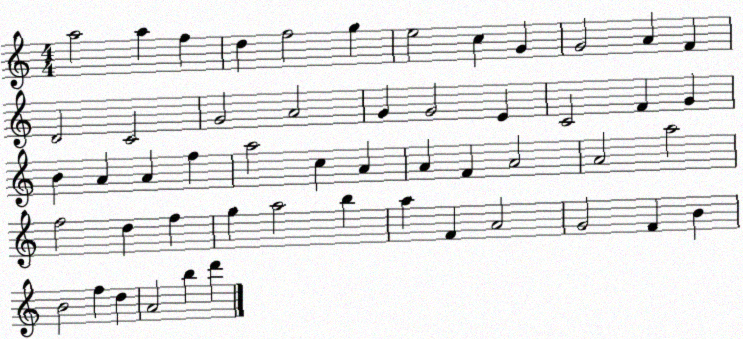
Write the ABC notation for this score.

X:1
T:
M:4/4
L:1/8
K:C
a4 a2 f2 | d2 f4 g2 | e4 c2 G2 | G4 A2 F2 |
D4 C4 | G4 A4 | G2 G4 E2 | C4 F2 G2 |
B2 A2 A2 f2 | a4 c2 A2 | A2 F2 A4 | A4 a4 |
f4 d2 f2 | g2 a4 b2 | a2 F2 A4 | G4 F2 B2 |
B4 f2 d2 | A4 b2 d'2 |]